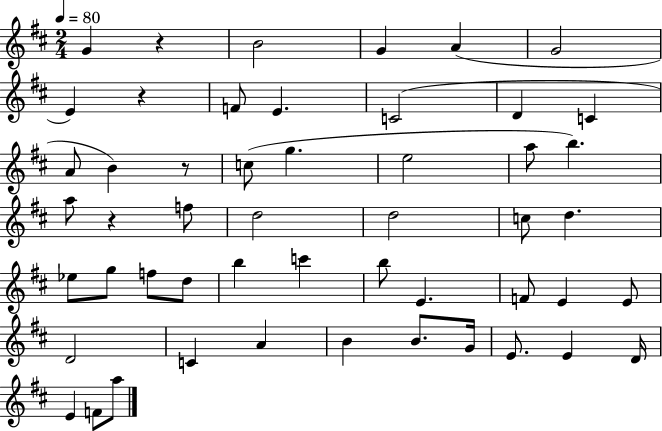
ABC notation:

X:1
T:
M:2/4
L:1/8
Q:1/4=80
K:D
G2 z2 | B4 | G2 (A2 | G4 |
E2) z2 | =F E3 | (=C4 | D2 =C2 |
A B2) z | (=c g3 | e4 | a b3) |
a z2 =f | d4 | d4 | =c d3 |
_e g =f d | b2 =c'2 | b E3 | =F E2 E |
D4 | =C2 A2 | B2 B3/2 G/2 | E3/2 E2 D/2 |
E2 =F a |]